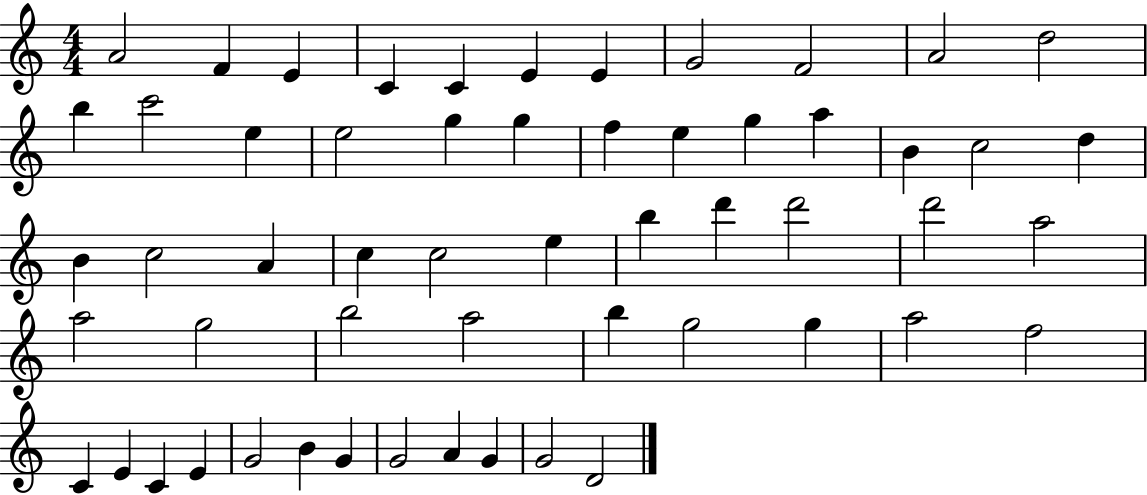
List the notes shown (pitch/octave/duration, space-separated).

A4/h F4/q E4/q C4/q C4/q E4/q E4/q G4/h F4/h A4/h D5/h B5/q C6/h E5/q E5/h G5/q G5/q F5/q E5/q G5/q A5/q B4/q C5/h D5/q B4/q C5/h A4/q C5/q C5/h E5/q B5/q D6/q D6/h D6/h A5/h A5/h G5/h B5/h A5/h B5/q G5/h G5/q A5/h F5/h C4/q E4/q C4/q E4/q G4/h B4/q G4/q G4/h A4/q G4/q G4/h D4/h